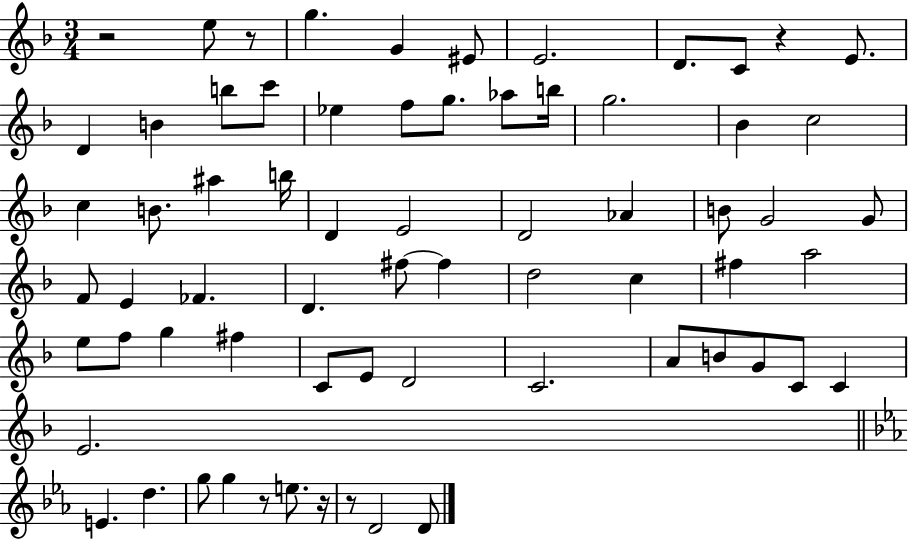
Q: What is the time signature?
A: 3/4